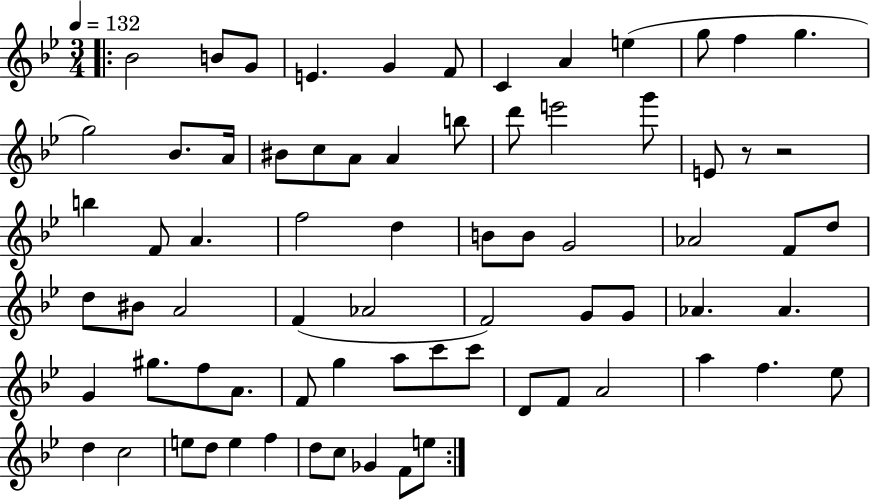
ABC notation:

X:1
T:
M:3/4
L:1/8
Q:1/4=132
K:Bb
|: B4 =B G | =E3 G2 F | C2 A2 (=e2 | g f2 g3 |
g4) B3/2 A/2 | ^B c A A2 =b | d' =e'4 g' | =E z z4 |
=b2 F A3 | f4 d2 | =B =B G4 | _A4 F d |
d ^B A4 | (F2 _A4 | F4) G G | _A3 _A3 |
G2 ^g3/2 f A3/2 | F g2 a c' c' | D F A4 | a2 f3 e |
d2 c4 | =e d =e2 f2 | d c _G2 F =e :|